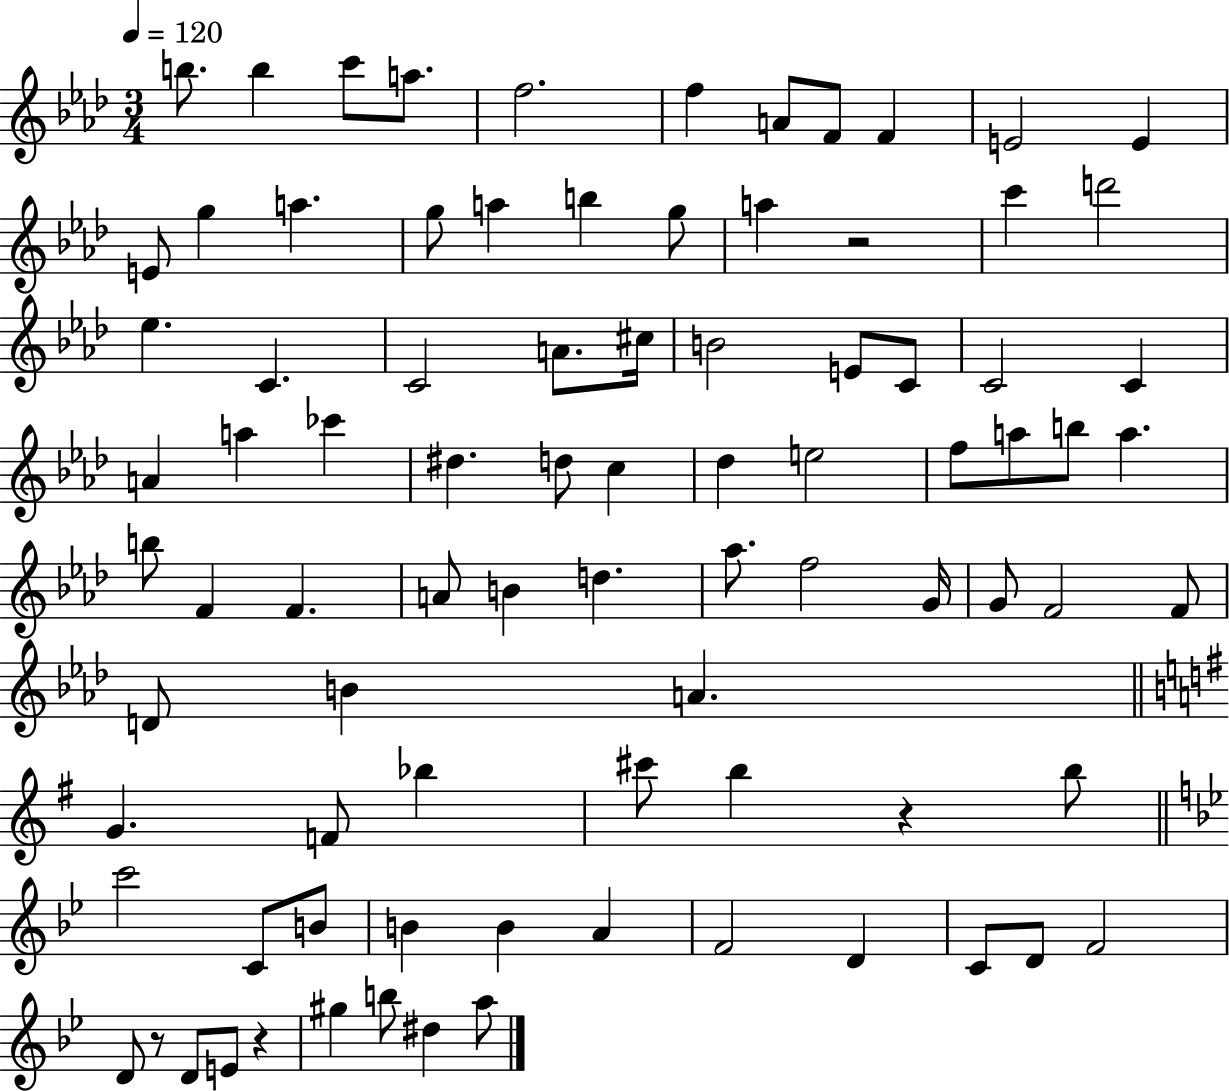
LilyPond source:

{
  \clef treble
  \numericTimeSignature
  \time 3/4
  \key aes \major
  \tempo 4 = 120
  b''8. b''4 c'''8 a''8. | f''2. | f''4 a'8 f'8 f'4 | e'2 e'4 | \break e'8 g''4 a''4. | g''8 a''4 b''4 g''8 | a''4 r2 | c'''4 d'''2 | \break ees''4. c'4. | c'2 a'8. cis''16 | b'2 e'8 c'8 | c'2 c'4 | \break a'4 a''4 ces'''4 | dis''4. d''8 c''4 | des''4 e''2 | f''8 a''8 b''8 a''4. | \break b''8 f'4 f'4. | a'8 b'4 d''4. | aes''8. f''2 g'16 | g'8 f'2 f'8 | \break d'8 b'4 a'4. | \bar "||" \break \key e \minor g'4. f'8 bes''4 | cis'''8 b''4 r4 b''8 | \bar "||" \break \key g \minor c'''2 c'8 b'8 | b'4 b'4 a'4 | f'2 d'4 | c'8 d'8 f'2 | \break d'8 r8 d'8 e'8 r4 | gis''4 b''8 dis''4 a''8 | \bar "|."
}